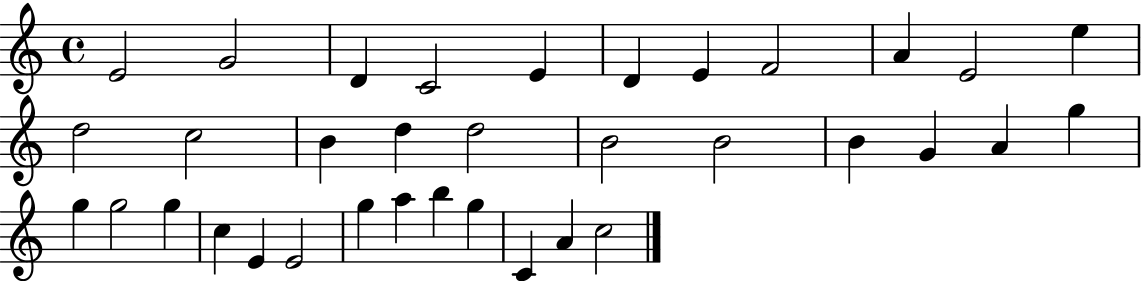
X:1
T:
M:C
L:1/8
K:C
E4 G4 | D2 C4 E2 | D2 E2 F4 | A2 E4 e2 |
d4 c4 | B2 d2 d4 | B4 B4 | B2 G2 A2 g2 |
g2 g4 g2 | c2 E2 E4 | g2 a2 b2 g2 | C2 A2 c4 |]